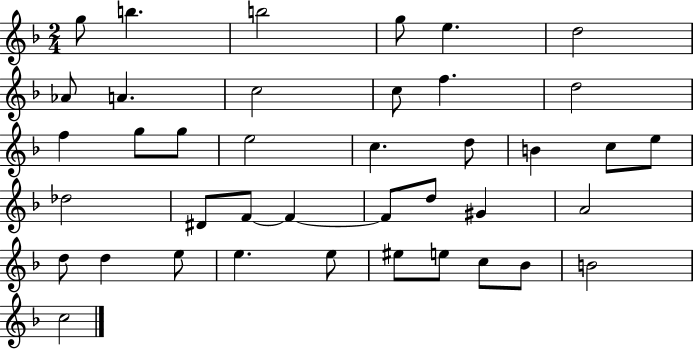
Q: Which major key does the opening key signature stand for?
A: F major